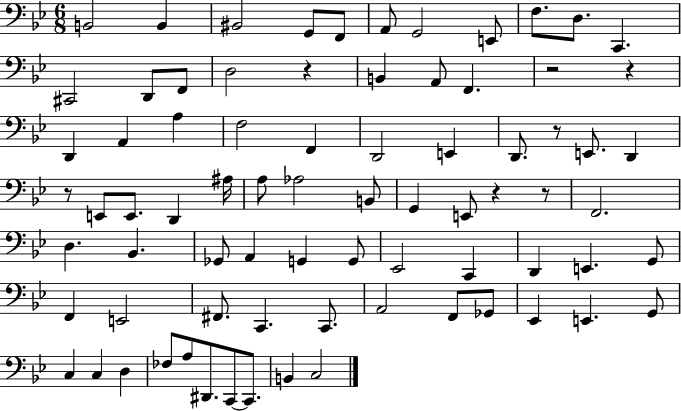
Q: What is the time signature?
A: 6/8